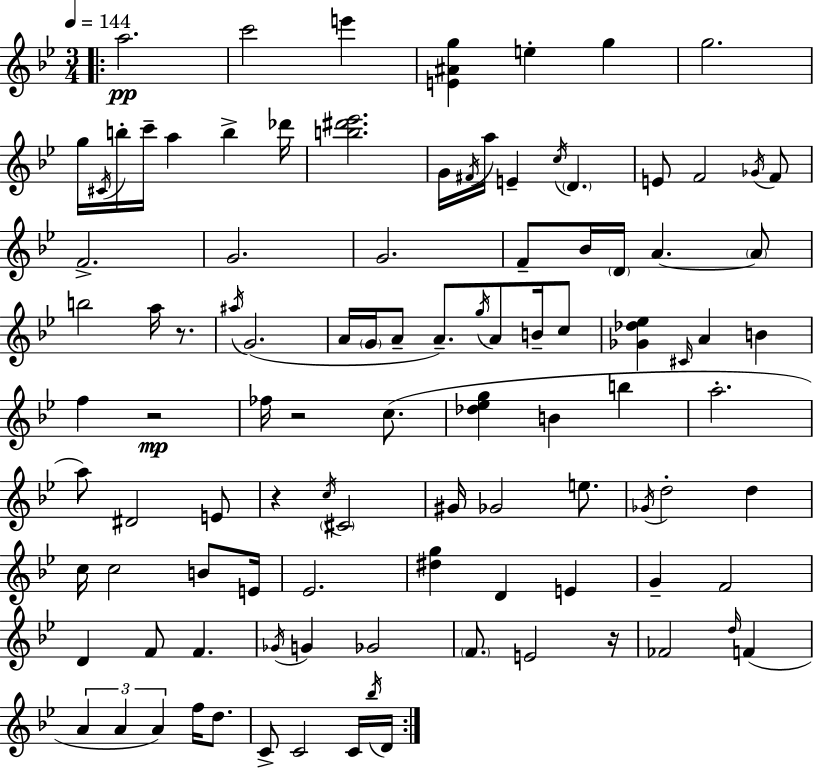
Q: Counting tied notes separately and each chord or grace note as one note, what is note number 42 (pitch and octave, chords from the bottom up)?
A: G5